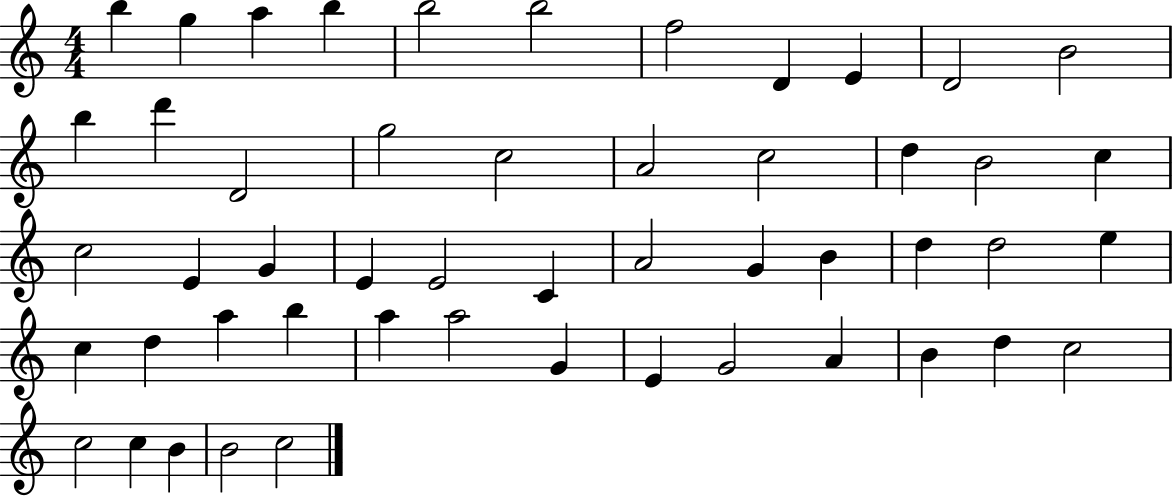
B5/q G5/q A5/q B5/q B5/h B5/h F5/h D4/q E4/q D4/h B4/h B5/q D6/q D4/h G5/h C5/h A4/h C5/h D5/q B4/h C5/q C5/h E4/q G4/q E4/q E4/h C4/q A4/h G4/q B4/q D5/q D5/h E5/q C5/q D5/q A5/q B5/q A5/q A5/h G4/q E4/q G4/h A4/q B4/q D5/q C5/h C5/h C5/q B4/q B4/h C5/h